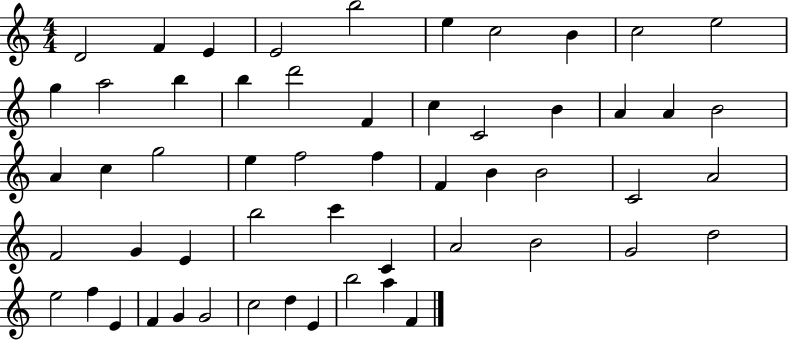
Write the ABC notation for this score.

X:1
T:
M:4/4
L:1/8
K:C
D4 F2 E2 | E4 b4 | e2 c4 B2 | c4 e4 |
g2 a4 b2 | b2 d'4 F2 | c2 C4 B2 | A2 A2 B4 |
A2 c2 g4 | e2 f4 f2 | F2 B2 B4 | C4 A4 |
F4 G2 E2 | b4 c'2 C2 | A4 B4 | G4 d4 |
e4 f2 E2 | F2 G2 G4 | c4 d2 E2 | b4 a2 F2 |]